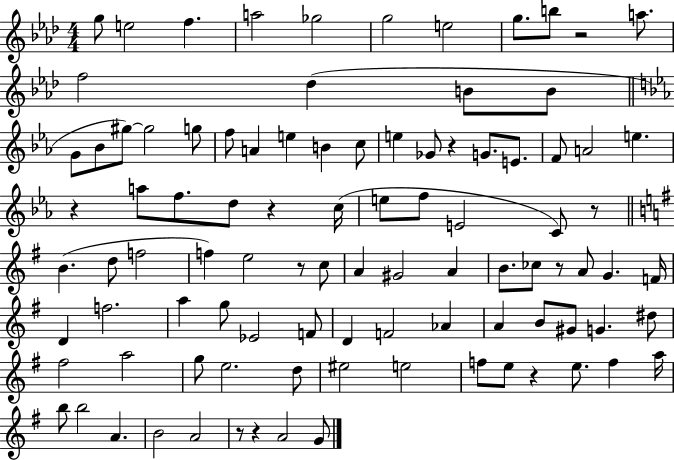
{
  \clef treble
  \numericTimeSignature
  \time 4/4
  \key aes \major
  g''8 e''2 f''4. | a''2 ges''2 | g''2 e''2 | g''8. b''8 r2 a''8. | \break f''2 des''4( b'8 b'8 | \bar "||" \break \key c \minor g'8 bes'8 gis''8~) gis''2 g''8 | f''8 a'4 e''4 b'4 c''8 | e''4 ges'8 r4 g'8. e'8. | f'8 a'2 e''4. | \break r4 a''8 f''8. d''8 r4 c''16( | e''8 f''8 e'2 c'8) r8 | \bar "||" \break \key g \major b'4.( d''8 f''2 | f''4) e''2 r8 c''8 | a'4 gis'2 a'4 | b'8. ces''8 r8 a'8 g'4. f'16 | \break d'4 f''2. | a''4 g''8 ees'2 f'8 | d'4 f'2 aes'4 | a'4 b'8 gis'8 g'4. dis''8 | \break fis''2 a''2 | g''8 e''2. d''8 | eis''2 e''2 | f''8 e''8 r4 e''8. f''4 a''16 | \break b''8 b''2 a'4. | b'2 a'2 | r8 r4 a'2 g'8 | \bar "|."
}